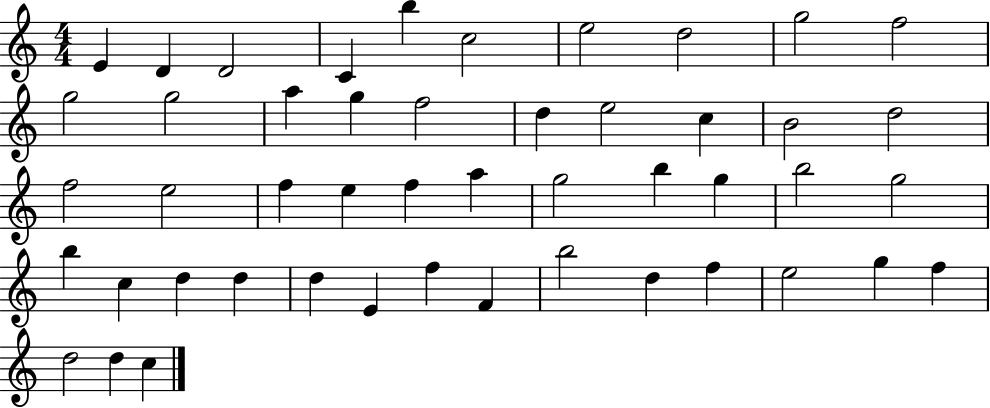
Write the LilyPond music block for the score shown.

{
  \clef treble
  \numericTimeSignature
  \time 4/4
  \key c \major
  e'4 d'4 d'2 | c'4 b''4 c''2 | e''2 d''2 | g''2 f''2 | \break g''2 g''2 | a''4 g''4 f''2 | d''4 e''2 c''4 | b'2 d''2 | \break f''2 e''2 | f''4 e''4 f''4 a''4 | g''2 b''4 g''4 | b''2 g''2 | \break b''4 c''4 d''4 d''4 | d''4 e'4 f''4 f'4 | b''2 d''4 f''4 | e''2 g''4 f''4 | \break d''2 d''4 c''4 | \bar "|."
}